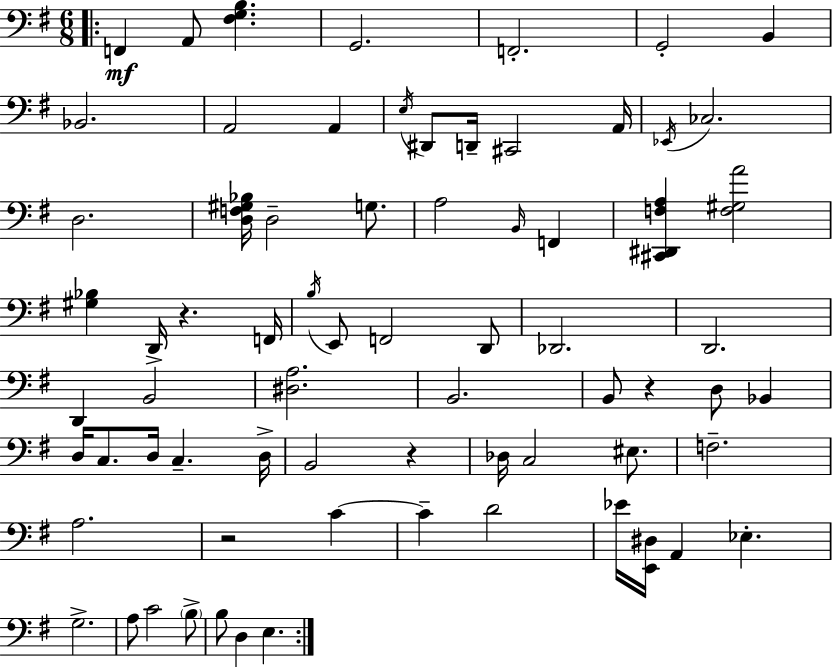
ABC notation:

X:1
T:
M:6/8
L:1/8
K:Em clef=bass
|: !mf!=F,,2 A,, [^F,G,B,]3 | G,,6 | .=F,,6 | .G,,4 B,,2 |
_B,,6 | A,,4 A,,2 | {/E,/2} ^D,, !tenuto!=D,,/2 ^C,,4 A,,/2 | {/_E,,/2} _C,6 |
D,6 | [D,=F,^G,_B,]/2 !tenuto!D,4 =G,3/2 | A,4 {B,,/2} =F,,2 | [^C,,^D,,=F,A,]2 [=F,^G,A]4 |
[^G,_B,]2 !accent!D,,/2 z3 =F,,/2 | {/B,/2} E,, =F,,4 D,, | _D,,6 | D,,6 |
D,,2 B,,4 | [^D,A,]6 | B,,6 | B,, z2 D, _B,,2 |
D,/2 C,3/2 D,/2 !tenuto!C,3 !accent!D,/2 | B,,4 z2 | _D,/2 C,4 ^E,3/2 | !tenuto!=F,6 |
A,6 | z4 C2- | !tenuto!C2 D4 | _E/2 [=E,,^D,]/2 A,,2 ._E,3 |
!accent!G,6 | A, C4 !accent!B, | B, D,2 E,3 :|